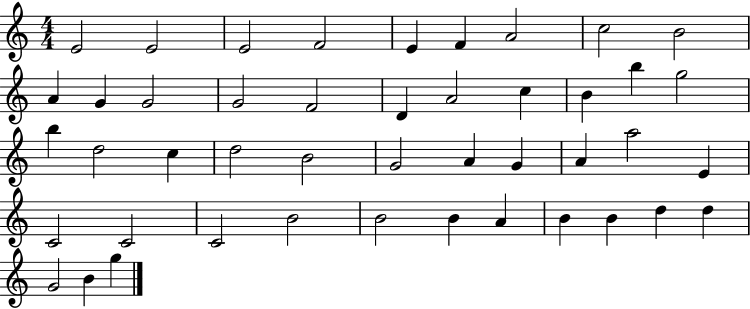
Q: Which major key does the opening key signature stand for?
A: C major